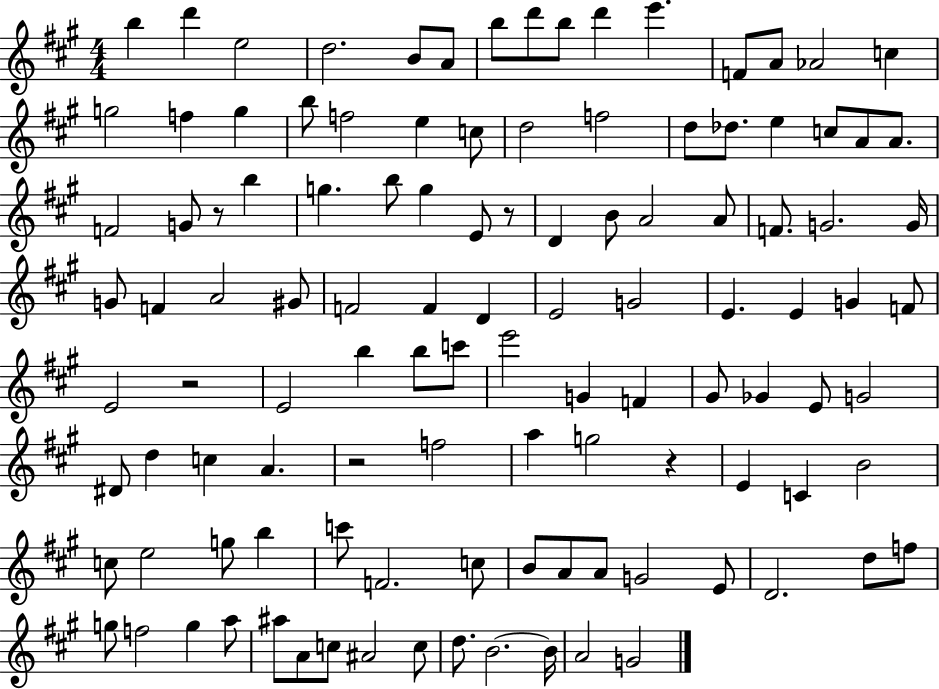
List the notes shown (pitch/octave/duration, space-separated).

B5/q D6/q E5/h D5/h. B4/e A4/e B5/e D6/e B5/e D6/q E6/q. F4/e A4/e Ab4/h C5/q G5/h F5/q G5/q B5/e F5/h E5/q C5/e D5/h F5/h D5/e Db5/e. E5/q C5/e A4/e A4/e. F4/h G4/e R/e B5/q G5/q. B5/e G5/q E4/e R/e D4/q B4/e A4/h A4/e F4/e. G4/h. G4/s G4/e F4/q A4/h G#4/e F4/h F4/q D4/q E4/h G4/h E4/q. E4/q G4/q F4/e E4/h R/h E4/h B5/q B5/e C6/e E6/h G4/q F4/q G#4/e Gb4/q E4/e G4/h D#4/e D5/q C5/q A4/q. R/h F5/h A5/q G5/h R/q E4/q C4/q B4/h C5/e E5/h G5/e B5/q C6/e F4/h. C5/e B4/e A4/e A4/e G4/h E4/e D4/h. D5/e F5/e G5/e F5/h G5/q A5/e A#5/e A4/e C5/e A#4/h C5/e D5/e. B4/h. B4/s A4/h G4/h